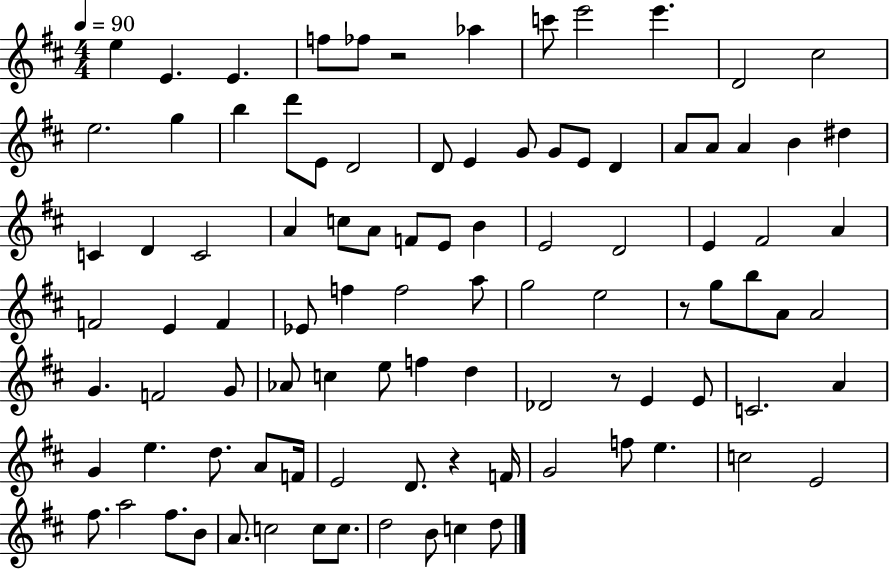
{
  \clef treble
  \numericTimeSignature
  \time 4/4
  \key d \major
  \tempo 4 = 90
  e''4 e'4. e'4. | f''8 fes''8 r2 aes''4 | c'''8 e'''2 e'''4. | d'2 cis''2 | \break e''2. g''4 | b''4 d'''8 e'8 d'2 | d'8 e'4 g'8 g'8 e'8 d'4 | a'8 a'8 a'4 b'4 dis''4 | \break c'4 d'4 c'2 | a'4 c''8 a'8 f'8 e'8 b'4 | e'2 d'2 | e'4 fis'2 a'4 | \break f'2 e'4 f'4 | ees'8 f''4 f''2 a''8 | g''2 e''2 | r8 g''8 b''8 a'8 a'2 | \break g'4. f'2 g'8 | aes'8 c''4 e''8 f''4 d''4 | des'2 r8 e'4 e'8 | c'2. a'4 | \break g'4 e''4. d''8. a'8 f'16 | e'2 d'8. r4 f'16 | g'2 f''8 e''4. | c''2 e'2 | \break fis''8. a''2 fis''8. b'8 | a'8. c''2 c''8 c''8. | d''2 b'8 c''4 d''8 | \bar "|."
}